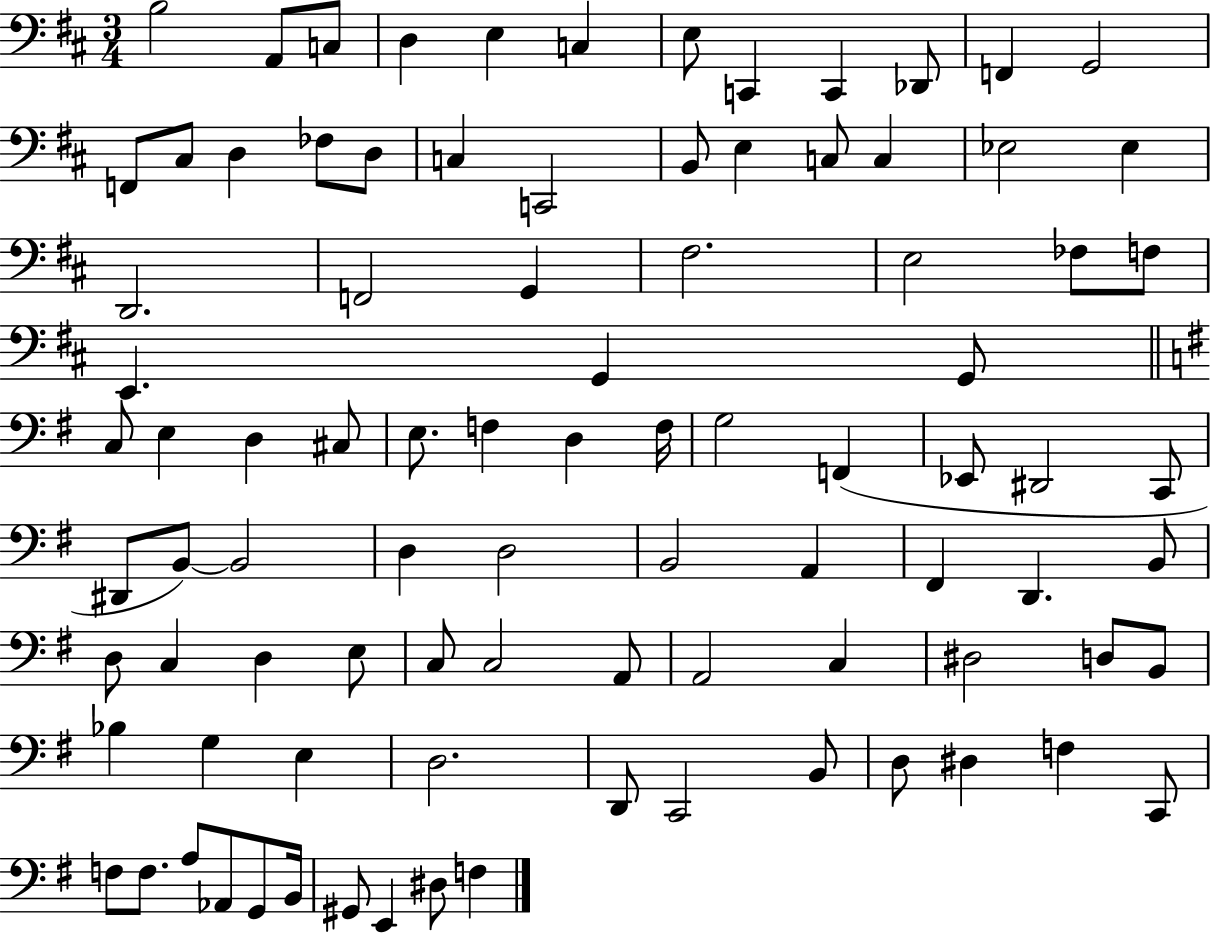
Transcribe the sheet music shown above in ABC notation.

X:1
T:
M:3/4
L:1/8
K:D clef=bass
B,4 A,, =C, | D,2 E,2 =C,2 | E, =C,,2 =C,,2 _D,, | =F,,2 G,,4 |
=F,, C, D,2 _F, D, | =C,2 =C,,4 | B,, E,2 =C, =C,2 | _E,4 _E,2 |
D,,6 | =F,,4 G,,2 | F,6 | E,4 _F, =F, |
E,,3 G,,2 G,, ||
K:G clef=bass
C, E,2 D,2 ^C, | E,3/2 =F,2 D,2 =F,/2 | G,4 (=F,,2 | _E,, ^D,,4 C,, |
^D,, B,,-) B,,4 | D,2 D,4 | B,,4 A,,2 | F,,2 D,,3 B,, |
D, C,2 D,2 E, | C, C,4 A,, | A,,4 C,2 | ^D,4 =D, B,, |
_B,2 G,2 E,2 | D,6 | D,, C,,4 B,, | D, ^D,2 =F,2 C,, |
=F, =F,3/2 A, _A,, G,, B,,/2 | ^G,, E,,2 ^D, =F,2 |]